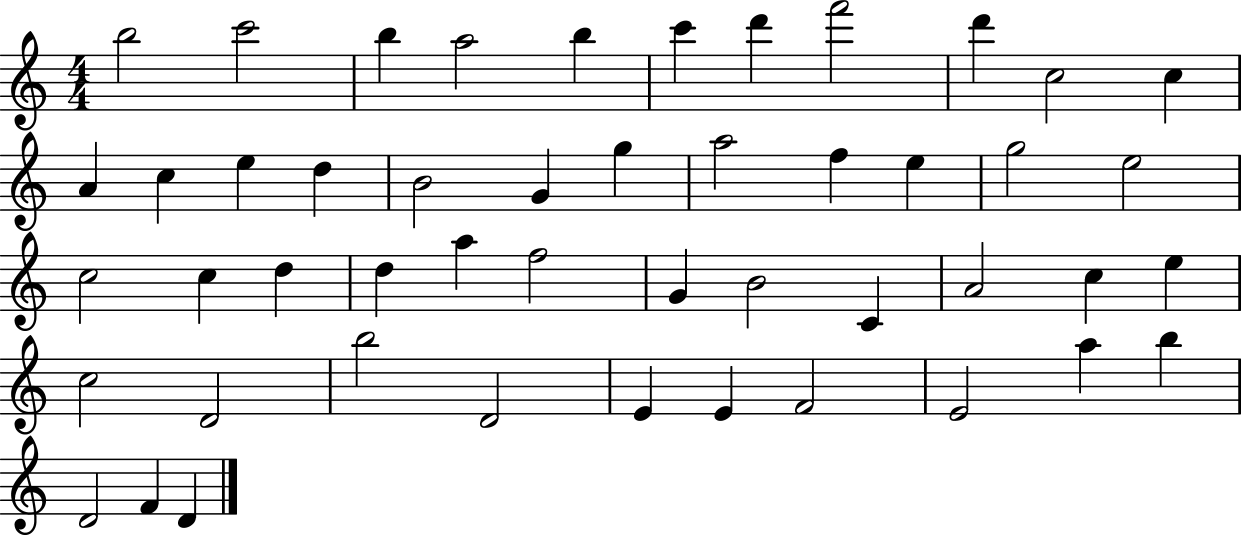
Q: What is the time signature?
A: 4/4